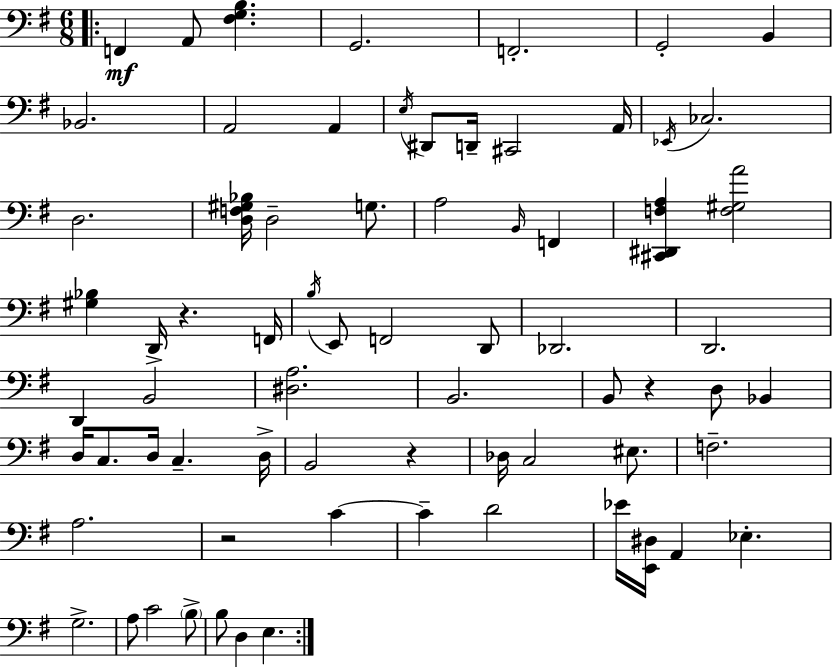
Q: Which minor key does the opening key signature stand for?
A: E minor